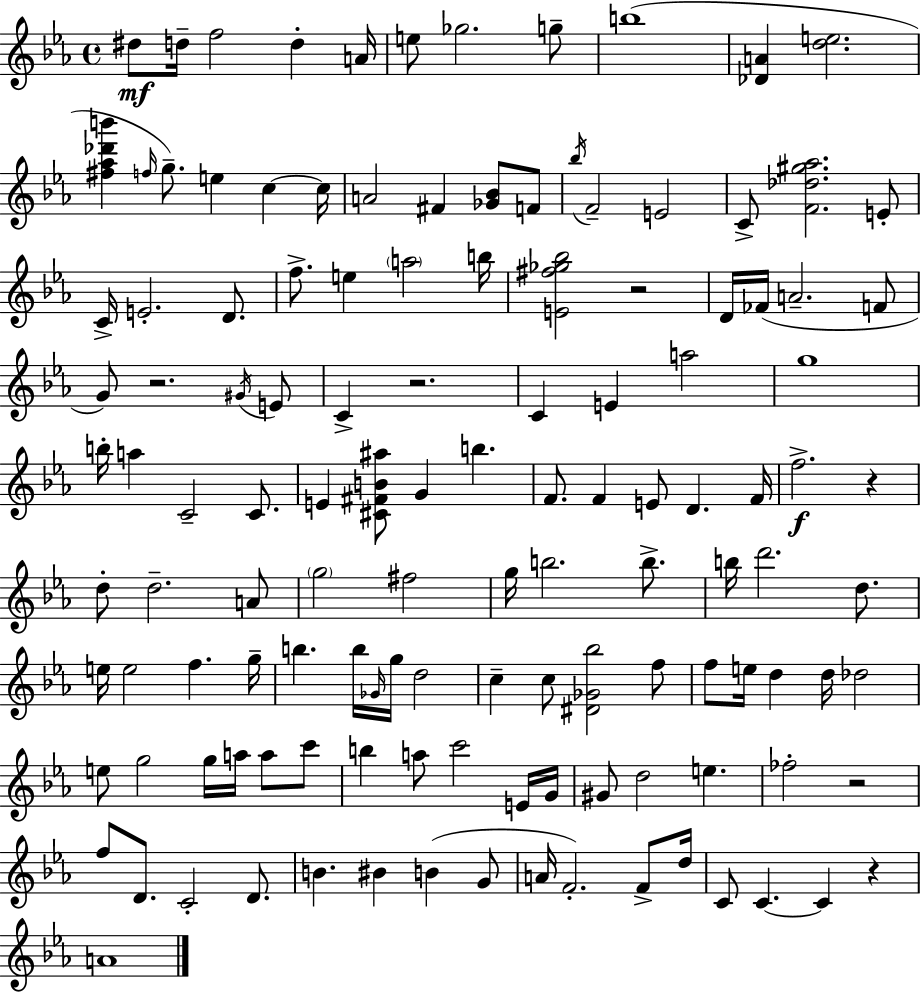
{
  \clef treble
  \time 4/4
  \defaultTimeSignature
  \key ees \major
  dis''8\mf d''16-- f''2 d''4-. a'16 | e''8 ges''2. g''8-- | b''1( | <des' a'>4 <d'' e''>2. | \break <fis'' aes'' des''' b'''>4 \grace { f''16 }) g''8.-- e''4 c''4~ c''16 | a'2 fis'4 <ges' bes'>8 f'8 | \acciaccatura { bes''16 } f'2-- e'2 | c'8-> <f' des'' gis'' aes''>2. e'8-. | \break c'16-> e'2.-. d'8. | f''8.-> e''4 \parenthesize a''2 b''16 | <e' fis'' ges'' bes''>2 r2 | d'16 fes'16( a'2.-- f'8 | \break g'8) r2. \acciaccatura { gis'16 } e'8 | c'4-> r2. | c'4 e'4 a''2 | g''1 | \break b''16-. a''4 c'2-- c'8. | e'4 <cis' fis' b' ais''>8 g'4 b''4. | f'8. f'4 e'8 d'4. f'16 | f''2.->\f r4 | \break d''8-. d''2.-- a'8 | \parenthesize g''2 fis''2 | g''16 b''2. b''8.-> | b''16 d'''2. d''8. | \break e''16 e''2 f''4. g''16-- | b''4. b''16 \grace { ges'16 } g''16 d''2 | c''4-- c''8 <dis' ges' bes''>2 f''8 | f''8 e''16 d''4 d''16 des''2 | \break e''8 g''2 g''16 a''16 a''8 c'''8 | b''4 a''8 c'''2 e'16 g'16 | gis'8 d''2 e''4. | fes''2-. r2 | \break f''8 d'8. c'2-. d'8. | b'4. bis'4 b'4( g'8 | a'16 f'2.-.) f'8-> d''16 | c'8 c'4.~ c'4 r4 | \break a'1 | \bar "|."
}